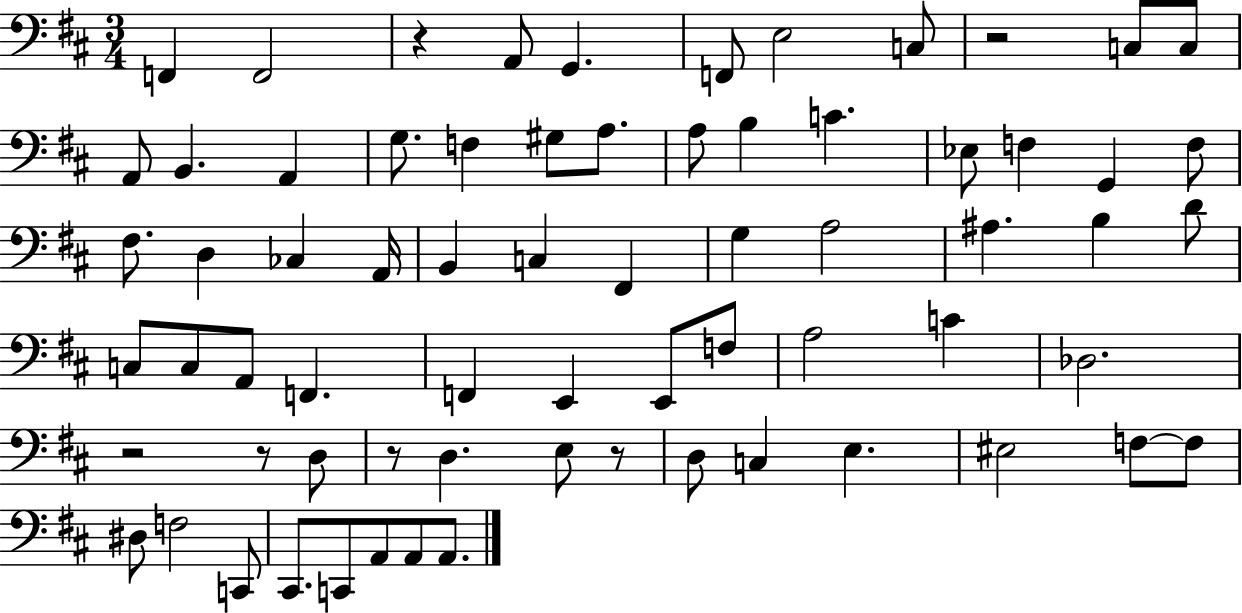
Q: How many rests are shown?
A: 6